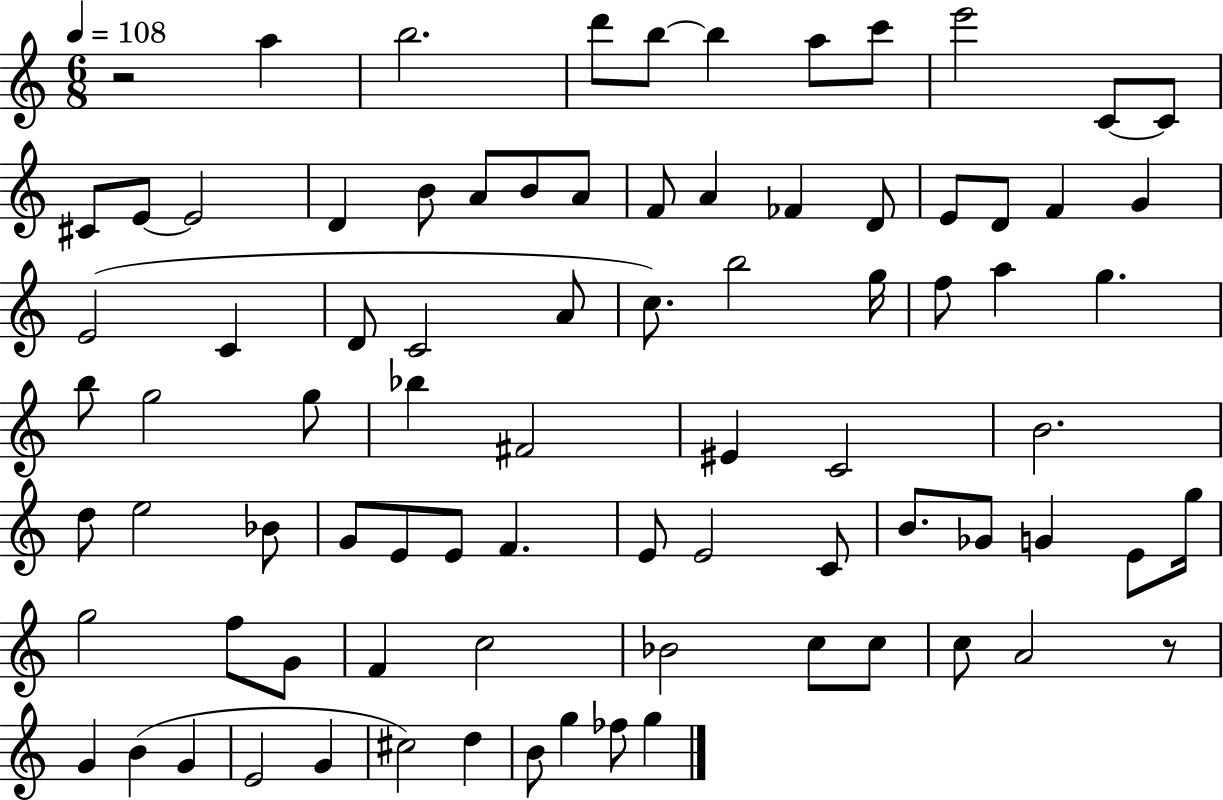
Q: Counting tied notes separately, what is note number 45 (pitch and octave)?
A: B4